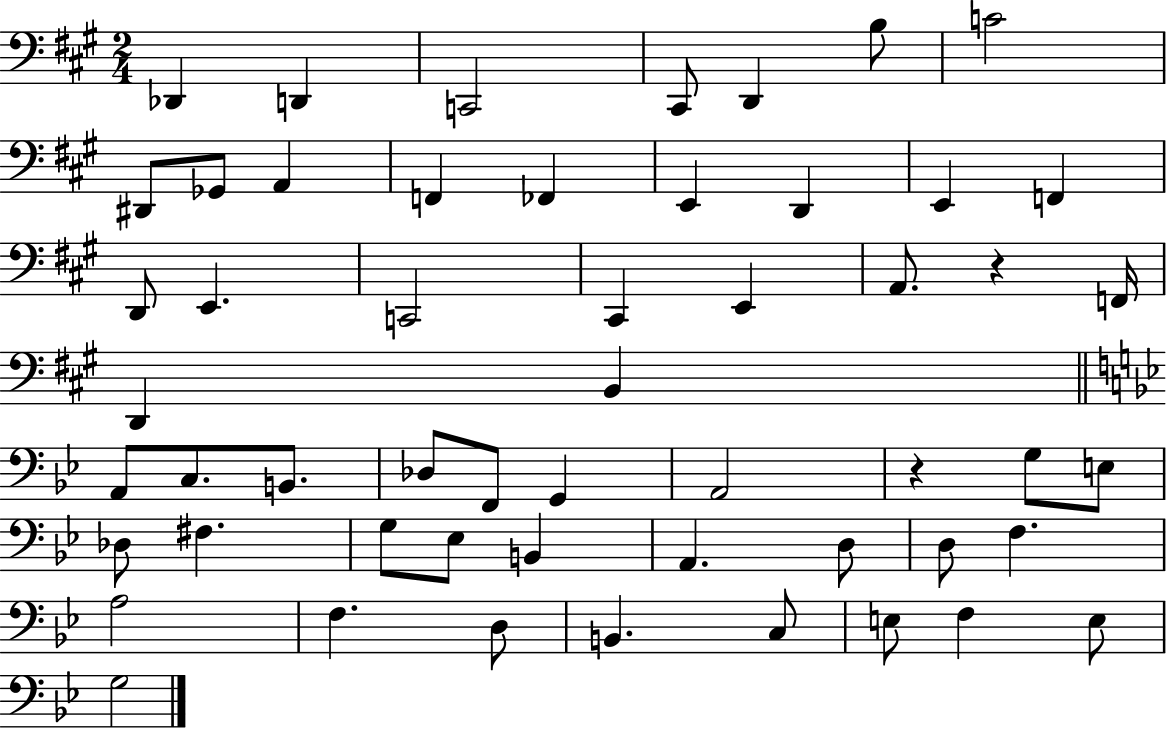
X:1
T:
M:2/4
L:1/8
K:A clef=bass
_D,,2 =D,,2 | =C,,4 | C,, D,,2 B, | =C4 |
^D,, _G,, A,,2 | =F,,2 _F,,2 | E,,2 D,,2 | E,,2 =F,,2 |
D,, E,,3 | =C,,4 | C,,2 E,,2 | A,,3/2 z2 =F,,/2 |
D,,2 B,,2 ||
K:Gm clef=bass
A,, C,3/2 =B,,3/2 | _D, F,, G,,2 | A,,4 | z2 G, =E, |
_D, ^F,3 | G, E, =B,,2 | A,,3 D, | D, F,3 |
A,4 | F,3 D, | =B,,3 C, | =E, F,2 =E, |
G,4 |]